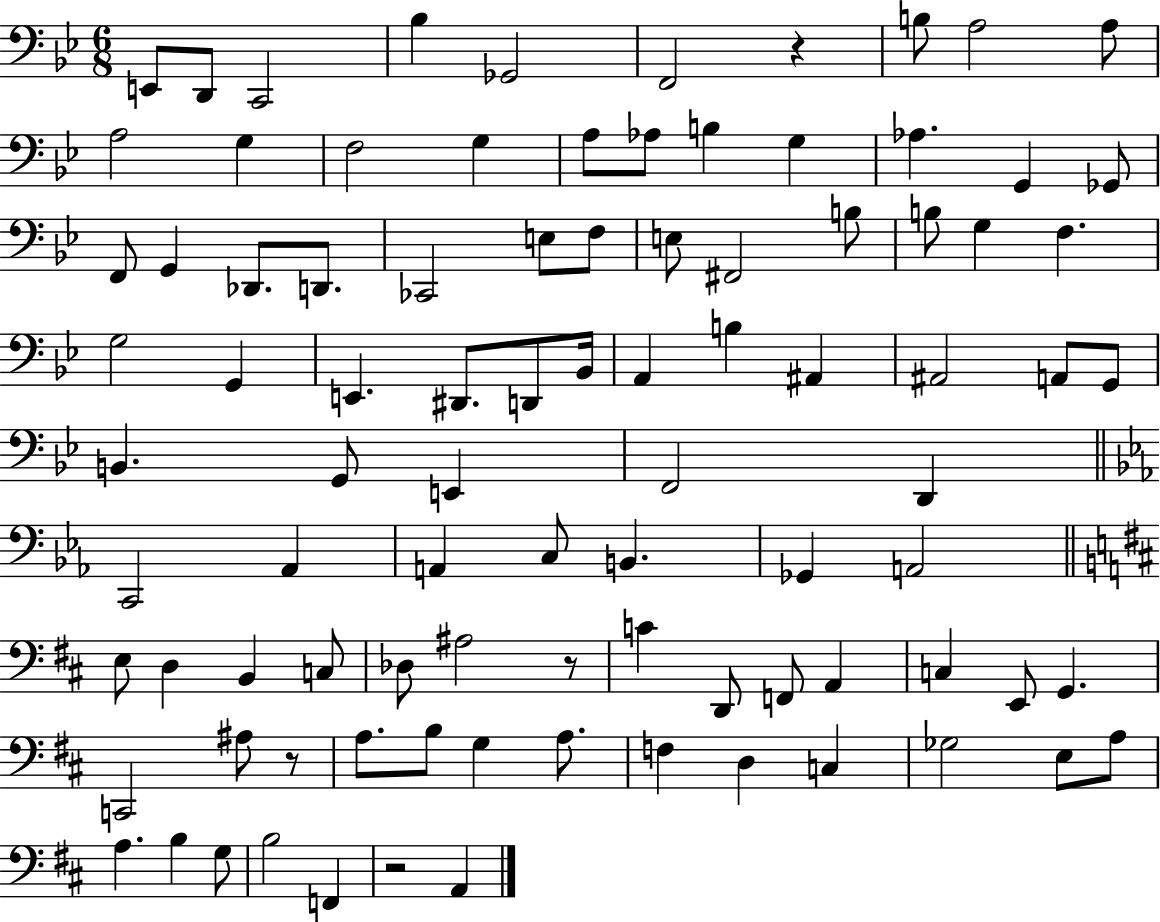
E2/e D2/e C2/h Bb3/q Gb2/h F2/h R/q B3/e A3/h A3/e A3/h G3/q F3/h G3/q A3/e Ab3/e B3/q G3/q Ab3/q. G2/q Gb2/e F2/e G2/q Db2/e. D2/e. Cb2/h E3/e F3/e E3/e F#2/h B3/e B3/e G3/q F3/q. G3/h G2/q E2/q. D#2/e. D2/e Bb2/s A2/q B3/q A#2/q A#2/h A2/e G2/e B2/q. G2/e E2/q F2/h D2/q C2/h Ab2/q A2/q C3/e B2/q. Gb2/q A2/h E3/e D3/q B2/q C3/e Db3/e A#3/h R/e C4/q D2/e F2/e A2/q C3/q E2/e G2/q. C2/h A#3/e R/e A3/e. B3/e G3/q A3/e. F3/q D3/q C3/q Gb3/h E3/e A3/e A3/q. B3/q G3/e B3/h F2/q R/h A2/q